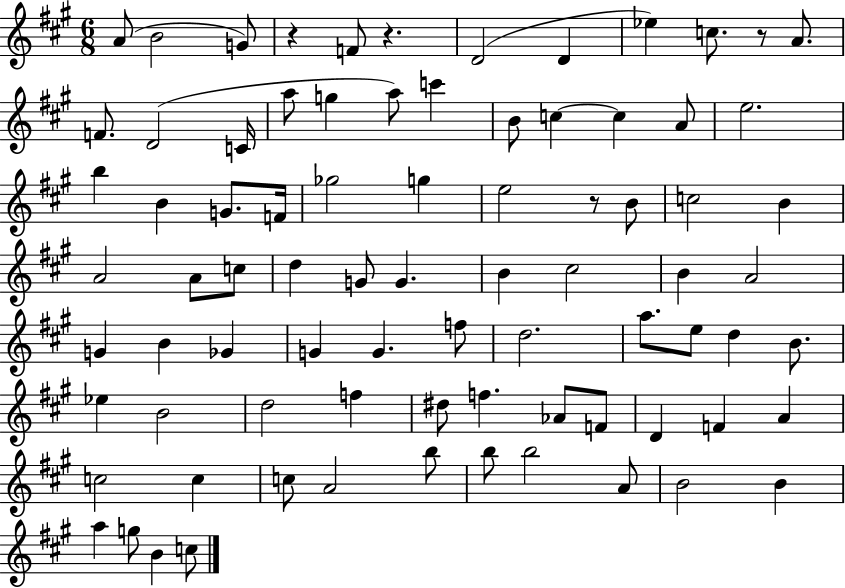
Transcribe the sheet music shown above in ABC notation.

X:1
T:
M:6/8
L:1/8
K:A
(A B4 =G) | z2 =F z3 | (D4 D2 | _e2) =c3/2 z A3/2 |
=F3/2 (D4 =C/2 | a =g2 a) =c'2 | B =c2- =c2 A | e6 |
b2 B2 =G3/2 =F/2 | _g4 =g2 | e4 z B | =c4 B2 |
A4 A =c | d2 =G =G3 | B2 c4 | B2 A4 |
=G2 B2 _G2 | =G2 =G3 =f | d6 | a3/2 e d2 B3/2 |
_e2 B4 | d4 =f2 | ^d =f3 _A =F | D2 =F2 A2 |
=c4 =c2 | =c A4 b | b b4 A | B4 B2 |
a2 =g B2 =c |]